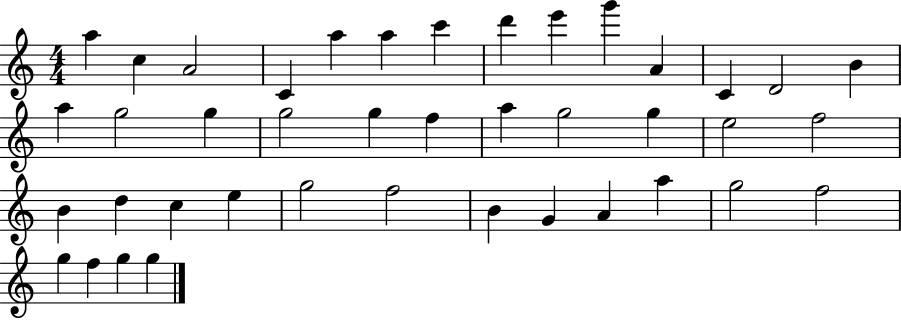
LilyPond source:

{
  \clef treble
  \numericTimeSignature
  \time 4/4
  \key c \major
  a''4 c''4 a'2 | c'4 a''4 a''4 c'''4 | d'''4 e'''4 g'''4 a'4 | c'4 d'2 b'4 | \break a''4 g''2 g''4 | g''2 g''4 f''4 | a''4 g''2 g''4 | e''2 f''2 | \break b'4 d''4 c''4 e''4 | g''2 f''2 | b'4 g'4 a'4 a''4 | g''2 f''2 | \break g''4 f''4 g''4 g''4 | \bar "|."
}